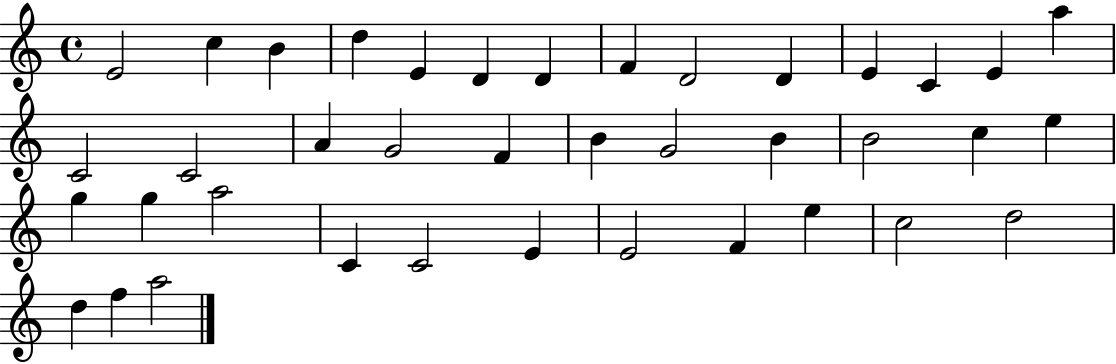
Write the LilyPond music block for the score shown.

{
  \clef treble
  \time 4/4
  \defaultTimeSignature
  \key c \major
  e'2 c''4 b'4 | d''4 e'4 d'4 d'4 | f'4 d'2 d'4 | e'4 c'4 e'4 a''4 | \break c'2 c'2 | a'4 g'2 f'4 | b'4 g'2 b'4 | b'2 c''4 e''4 | \break g''4 g''4 a''2 | c'4 c'2 e'4 | e'2 f'4 e''4 | c''2 d''2 | \break d''4 f''4 a''2 | \bar "|."
}